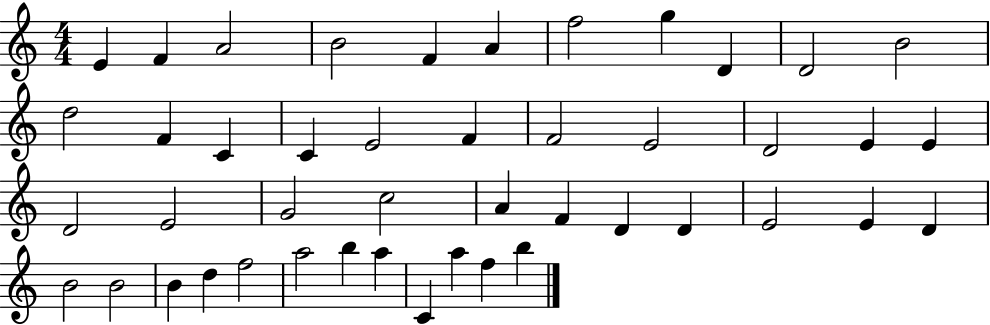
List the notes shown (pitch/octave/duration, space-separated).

E4/q F4/q A4/h B4/h F4/q A4/q F5/h G5/q D4/q D4/h B4/h D5/h F4/q C4/q C4/q E4/h F4/q F4/h E4/h D4/h E4/q E4/q D4/h E4/h G4/h C5/h A4/q F4/q D4/q D4/q E4/h E4/q D4/q B4/h B4/h B4/q D5/q F5/h A5/h B5/q A5/q C4/q A5/q F5/q B5/q